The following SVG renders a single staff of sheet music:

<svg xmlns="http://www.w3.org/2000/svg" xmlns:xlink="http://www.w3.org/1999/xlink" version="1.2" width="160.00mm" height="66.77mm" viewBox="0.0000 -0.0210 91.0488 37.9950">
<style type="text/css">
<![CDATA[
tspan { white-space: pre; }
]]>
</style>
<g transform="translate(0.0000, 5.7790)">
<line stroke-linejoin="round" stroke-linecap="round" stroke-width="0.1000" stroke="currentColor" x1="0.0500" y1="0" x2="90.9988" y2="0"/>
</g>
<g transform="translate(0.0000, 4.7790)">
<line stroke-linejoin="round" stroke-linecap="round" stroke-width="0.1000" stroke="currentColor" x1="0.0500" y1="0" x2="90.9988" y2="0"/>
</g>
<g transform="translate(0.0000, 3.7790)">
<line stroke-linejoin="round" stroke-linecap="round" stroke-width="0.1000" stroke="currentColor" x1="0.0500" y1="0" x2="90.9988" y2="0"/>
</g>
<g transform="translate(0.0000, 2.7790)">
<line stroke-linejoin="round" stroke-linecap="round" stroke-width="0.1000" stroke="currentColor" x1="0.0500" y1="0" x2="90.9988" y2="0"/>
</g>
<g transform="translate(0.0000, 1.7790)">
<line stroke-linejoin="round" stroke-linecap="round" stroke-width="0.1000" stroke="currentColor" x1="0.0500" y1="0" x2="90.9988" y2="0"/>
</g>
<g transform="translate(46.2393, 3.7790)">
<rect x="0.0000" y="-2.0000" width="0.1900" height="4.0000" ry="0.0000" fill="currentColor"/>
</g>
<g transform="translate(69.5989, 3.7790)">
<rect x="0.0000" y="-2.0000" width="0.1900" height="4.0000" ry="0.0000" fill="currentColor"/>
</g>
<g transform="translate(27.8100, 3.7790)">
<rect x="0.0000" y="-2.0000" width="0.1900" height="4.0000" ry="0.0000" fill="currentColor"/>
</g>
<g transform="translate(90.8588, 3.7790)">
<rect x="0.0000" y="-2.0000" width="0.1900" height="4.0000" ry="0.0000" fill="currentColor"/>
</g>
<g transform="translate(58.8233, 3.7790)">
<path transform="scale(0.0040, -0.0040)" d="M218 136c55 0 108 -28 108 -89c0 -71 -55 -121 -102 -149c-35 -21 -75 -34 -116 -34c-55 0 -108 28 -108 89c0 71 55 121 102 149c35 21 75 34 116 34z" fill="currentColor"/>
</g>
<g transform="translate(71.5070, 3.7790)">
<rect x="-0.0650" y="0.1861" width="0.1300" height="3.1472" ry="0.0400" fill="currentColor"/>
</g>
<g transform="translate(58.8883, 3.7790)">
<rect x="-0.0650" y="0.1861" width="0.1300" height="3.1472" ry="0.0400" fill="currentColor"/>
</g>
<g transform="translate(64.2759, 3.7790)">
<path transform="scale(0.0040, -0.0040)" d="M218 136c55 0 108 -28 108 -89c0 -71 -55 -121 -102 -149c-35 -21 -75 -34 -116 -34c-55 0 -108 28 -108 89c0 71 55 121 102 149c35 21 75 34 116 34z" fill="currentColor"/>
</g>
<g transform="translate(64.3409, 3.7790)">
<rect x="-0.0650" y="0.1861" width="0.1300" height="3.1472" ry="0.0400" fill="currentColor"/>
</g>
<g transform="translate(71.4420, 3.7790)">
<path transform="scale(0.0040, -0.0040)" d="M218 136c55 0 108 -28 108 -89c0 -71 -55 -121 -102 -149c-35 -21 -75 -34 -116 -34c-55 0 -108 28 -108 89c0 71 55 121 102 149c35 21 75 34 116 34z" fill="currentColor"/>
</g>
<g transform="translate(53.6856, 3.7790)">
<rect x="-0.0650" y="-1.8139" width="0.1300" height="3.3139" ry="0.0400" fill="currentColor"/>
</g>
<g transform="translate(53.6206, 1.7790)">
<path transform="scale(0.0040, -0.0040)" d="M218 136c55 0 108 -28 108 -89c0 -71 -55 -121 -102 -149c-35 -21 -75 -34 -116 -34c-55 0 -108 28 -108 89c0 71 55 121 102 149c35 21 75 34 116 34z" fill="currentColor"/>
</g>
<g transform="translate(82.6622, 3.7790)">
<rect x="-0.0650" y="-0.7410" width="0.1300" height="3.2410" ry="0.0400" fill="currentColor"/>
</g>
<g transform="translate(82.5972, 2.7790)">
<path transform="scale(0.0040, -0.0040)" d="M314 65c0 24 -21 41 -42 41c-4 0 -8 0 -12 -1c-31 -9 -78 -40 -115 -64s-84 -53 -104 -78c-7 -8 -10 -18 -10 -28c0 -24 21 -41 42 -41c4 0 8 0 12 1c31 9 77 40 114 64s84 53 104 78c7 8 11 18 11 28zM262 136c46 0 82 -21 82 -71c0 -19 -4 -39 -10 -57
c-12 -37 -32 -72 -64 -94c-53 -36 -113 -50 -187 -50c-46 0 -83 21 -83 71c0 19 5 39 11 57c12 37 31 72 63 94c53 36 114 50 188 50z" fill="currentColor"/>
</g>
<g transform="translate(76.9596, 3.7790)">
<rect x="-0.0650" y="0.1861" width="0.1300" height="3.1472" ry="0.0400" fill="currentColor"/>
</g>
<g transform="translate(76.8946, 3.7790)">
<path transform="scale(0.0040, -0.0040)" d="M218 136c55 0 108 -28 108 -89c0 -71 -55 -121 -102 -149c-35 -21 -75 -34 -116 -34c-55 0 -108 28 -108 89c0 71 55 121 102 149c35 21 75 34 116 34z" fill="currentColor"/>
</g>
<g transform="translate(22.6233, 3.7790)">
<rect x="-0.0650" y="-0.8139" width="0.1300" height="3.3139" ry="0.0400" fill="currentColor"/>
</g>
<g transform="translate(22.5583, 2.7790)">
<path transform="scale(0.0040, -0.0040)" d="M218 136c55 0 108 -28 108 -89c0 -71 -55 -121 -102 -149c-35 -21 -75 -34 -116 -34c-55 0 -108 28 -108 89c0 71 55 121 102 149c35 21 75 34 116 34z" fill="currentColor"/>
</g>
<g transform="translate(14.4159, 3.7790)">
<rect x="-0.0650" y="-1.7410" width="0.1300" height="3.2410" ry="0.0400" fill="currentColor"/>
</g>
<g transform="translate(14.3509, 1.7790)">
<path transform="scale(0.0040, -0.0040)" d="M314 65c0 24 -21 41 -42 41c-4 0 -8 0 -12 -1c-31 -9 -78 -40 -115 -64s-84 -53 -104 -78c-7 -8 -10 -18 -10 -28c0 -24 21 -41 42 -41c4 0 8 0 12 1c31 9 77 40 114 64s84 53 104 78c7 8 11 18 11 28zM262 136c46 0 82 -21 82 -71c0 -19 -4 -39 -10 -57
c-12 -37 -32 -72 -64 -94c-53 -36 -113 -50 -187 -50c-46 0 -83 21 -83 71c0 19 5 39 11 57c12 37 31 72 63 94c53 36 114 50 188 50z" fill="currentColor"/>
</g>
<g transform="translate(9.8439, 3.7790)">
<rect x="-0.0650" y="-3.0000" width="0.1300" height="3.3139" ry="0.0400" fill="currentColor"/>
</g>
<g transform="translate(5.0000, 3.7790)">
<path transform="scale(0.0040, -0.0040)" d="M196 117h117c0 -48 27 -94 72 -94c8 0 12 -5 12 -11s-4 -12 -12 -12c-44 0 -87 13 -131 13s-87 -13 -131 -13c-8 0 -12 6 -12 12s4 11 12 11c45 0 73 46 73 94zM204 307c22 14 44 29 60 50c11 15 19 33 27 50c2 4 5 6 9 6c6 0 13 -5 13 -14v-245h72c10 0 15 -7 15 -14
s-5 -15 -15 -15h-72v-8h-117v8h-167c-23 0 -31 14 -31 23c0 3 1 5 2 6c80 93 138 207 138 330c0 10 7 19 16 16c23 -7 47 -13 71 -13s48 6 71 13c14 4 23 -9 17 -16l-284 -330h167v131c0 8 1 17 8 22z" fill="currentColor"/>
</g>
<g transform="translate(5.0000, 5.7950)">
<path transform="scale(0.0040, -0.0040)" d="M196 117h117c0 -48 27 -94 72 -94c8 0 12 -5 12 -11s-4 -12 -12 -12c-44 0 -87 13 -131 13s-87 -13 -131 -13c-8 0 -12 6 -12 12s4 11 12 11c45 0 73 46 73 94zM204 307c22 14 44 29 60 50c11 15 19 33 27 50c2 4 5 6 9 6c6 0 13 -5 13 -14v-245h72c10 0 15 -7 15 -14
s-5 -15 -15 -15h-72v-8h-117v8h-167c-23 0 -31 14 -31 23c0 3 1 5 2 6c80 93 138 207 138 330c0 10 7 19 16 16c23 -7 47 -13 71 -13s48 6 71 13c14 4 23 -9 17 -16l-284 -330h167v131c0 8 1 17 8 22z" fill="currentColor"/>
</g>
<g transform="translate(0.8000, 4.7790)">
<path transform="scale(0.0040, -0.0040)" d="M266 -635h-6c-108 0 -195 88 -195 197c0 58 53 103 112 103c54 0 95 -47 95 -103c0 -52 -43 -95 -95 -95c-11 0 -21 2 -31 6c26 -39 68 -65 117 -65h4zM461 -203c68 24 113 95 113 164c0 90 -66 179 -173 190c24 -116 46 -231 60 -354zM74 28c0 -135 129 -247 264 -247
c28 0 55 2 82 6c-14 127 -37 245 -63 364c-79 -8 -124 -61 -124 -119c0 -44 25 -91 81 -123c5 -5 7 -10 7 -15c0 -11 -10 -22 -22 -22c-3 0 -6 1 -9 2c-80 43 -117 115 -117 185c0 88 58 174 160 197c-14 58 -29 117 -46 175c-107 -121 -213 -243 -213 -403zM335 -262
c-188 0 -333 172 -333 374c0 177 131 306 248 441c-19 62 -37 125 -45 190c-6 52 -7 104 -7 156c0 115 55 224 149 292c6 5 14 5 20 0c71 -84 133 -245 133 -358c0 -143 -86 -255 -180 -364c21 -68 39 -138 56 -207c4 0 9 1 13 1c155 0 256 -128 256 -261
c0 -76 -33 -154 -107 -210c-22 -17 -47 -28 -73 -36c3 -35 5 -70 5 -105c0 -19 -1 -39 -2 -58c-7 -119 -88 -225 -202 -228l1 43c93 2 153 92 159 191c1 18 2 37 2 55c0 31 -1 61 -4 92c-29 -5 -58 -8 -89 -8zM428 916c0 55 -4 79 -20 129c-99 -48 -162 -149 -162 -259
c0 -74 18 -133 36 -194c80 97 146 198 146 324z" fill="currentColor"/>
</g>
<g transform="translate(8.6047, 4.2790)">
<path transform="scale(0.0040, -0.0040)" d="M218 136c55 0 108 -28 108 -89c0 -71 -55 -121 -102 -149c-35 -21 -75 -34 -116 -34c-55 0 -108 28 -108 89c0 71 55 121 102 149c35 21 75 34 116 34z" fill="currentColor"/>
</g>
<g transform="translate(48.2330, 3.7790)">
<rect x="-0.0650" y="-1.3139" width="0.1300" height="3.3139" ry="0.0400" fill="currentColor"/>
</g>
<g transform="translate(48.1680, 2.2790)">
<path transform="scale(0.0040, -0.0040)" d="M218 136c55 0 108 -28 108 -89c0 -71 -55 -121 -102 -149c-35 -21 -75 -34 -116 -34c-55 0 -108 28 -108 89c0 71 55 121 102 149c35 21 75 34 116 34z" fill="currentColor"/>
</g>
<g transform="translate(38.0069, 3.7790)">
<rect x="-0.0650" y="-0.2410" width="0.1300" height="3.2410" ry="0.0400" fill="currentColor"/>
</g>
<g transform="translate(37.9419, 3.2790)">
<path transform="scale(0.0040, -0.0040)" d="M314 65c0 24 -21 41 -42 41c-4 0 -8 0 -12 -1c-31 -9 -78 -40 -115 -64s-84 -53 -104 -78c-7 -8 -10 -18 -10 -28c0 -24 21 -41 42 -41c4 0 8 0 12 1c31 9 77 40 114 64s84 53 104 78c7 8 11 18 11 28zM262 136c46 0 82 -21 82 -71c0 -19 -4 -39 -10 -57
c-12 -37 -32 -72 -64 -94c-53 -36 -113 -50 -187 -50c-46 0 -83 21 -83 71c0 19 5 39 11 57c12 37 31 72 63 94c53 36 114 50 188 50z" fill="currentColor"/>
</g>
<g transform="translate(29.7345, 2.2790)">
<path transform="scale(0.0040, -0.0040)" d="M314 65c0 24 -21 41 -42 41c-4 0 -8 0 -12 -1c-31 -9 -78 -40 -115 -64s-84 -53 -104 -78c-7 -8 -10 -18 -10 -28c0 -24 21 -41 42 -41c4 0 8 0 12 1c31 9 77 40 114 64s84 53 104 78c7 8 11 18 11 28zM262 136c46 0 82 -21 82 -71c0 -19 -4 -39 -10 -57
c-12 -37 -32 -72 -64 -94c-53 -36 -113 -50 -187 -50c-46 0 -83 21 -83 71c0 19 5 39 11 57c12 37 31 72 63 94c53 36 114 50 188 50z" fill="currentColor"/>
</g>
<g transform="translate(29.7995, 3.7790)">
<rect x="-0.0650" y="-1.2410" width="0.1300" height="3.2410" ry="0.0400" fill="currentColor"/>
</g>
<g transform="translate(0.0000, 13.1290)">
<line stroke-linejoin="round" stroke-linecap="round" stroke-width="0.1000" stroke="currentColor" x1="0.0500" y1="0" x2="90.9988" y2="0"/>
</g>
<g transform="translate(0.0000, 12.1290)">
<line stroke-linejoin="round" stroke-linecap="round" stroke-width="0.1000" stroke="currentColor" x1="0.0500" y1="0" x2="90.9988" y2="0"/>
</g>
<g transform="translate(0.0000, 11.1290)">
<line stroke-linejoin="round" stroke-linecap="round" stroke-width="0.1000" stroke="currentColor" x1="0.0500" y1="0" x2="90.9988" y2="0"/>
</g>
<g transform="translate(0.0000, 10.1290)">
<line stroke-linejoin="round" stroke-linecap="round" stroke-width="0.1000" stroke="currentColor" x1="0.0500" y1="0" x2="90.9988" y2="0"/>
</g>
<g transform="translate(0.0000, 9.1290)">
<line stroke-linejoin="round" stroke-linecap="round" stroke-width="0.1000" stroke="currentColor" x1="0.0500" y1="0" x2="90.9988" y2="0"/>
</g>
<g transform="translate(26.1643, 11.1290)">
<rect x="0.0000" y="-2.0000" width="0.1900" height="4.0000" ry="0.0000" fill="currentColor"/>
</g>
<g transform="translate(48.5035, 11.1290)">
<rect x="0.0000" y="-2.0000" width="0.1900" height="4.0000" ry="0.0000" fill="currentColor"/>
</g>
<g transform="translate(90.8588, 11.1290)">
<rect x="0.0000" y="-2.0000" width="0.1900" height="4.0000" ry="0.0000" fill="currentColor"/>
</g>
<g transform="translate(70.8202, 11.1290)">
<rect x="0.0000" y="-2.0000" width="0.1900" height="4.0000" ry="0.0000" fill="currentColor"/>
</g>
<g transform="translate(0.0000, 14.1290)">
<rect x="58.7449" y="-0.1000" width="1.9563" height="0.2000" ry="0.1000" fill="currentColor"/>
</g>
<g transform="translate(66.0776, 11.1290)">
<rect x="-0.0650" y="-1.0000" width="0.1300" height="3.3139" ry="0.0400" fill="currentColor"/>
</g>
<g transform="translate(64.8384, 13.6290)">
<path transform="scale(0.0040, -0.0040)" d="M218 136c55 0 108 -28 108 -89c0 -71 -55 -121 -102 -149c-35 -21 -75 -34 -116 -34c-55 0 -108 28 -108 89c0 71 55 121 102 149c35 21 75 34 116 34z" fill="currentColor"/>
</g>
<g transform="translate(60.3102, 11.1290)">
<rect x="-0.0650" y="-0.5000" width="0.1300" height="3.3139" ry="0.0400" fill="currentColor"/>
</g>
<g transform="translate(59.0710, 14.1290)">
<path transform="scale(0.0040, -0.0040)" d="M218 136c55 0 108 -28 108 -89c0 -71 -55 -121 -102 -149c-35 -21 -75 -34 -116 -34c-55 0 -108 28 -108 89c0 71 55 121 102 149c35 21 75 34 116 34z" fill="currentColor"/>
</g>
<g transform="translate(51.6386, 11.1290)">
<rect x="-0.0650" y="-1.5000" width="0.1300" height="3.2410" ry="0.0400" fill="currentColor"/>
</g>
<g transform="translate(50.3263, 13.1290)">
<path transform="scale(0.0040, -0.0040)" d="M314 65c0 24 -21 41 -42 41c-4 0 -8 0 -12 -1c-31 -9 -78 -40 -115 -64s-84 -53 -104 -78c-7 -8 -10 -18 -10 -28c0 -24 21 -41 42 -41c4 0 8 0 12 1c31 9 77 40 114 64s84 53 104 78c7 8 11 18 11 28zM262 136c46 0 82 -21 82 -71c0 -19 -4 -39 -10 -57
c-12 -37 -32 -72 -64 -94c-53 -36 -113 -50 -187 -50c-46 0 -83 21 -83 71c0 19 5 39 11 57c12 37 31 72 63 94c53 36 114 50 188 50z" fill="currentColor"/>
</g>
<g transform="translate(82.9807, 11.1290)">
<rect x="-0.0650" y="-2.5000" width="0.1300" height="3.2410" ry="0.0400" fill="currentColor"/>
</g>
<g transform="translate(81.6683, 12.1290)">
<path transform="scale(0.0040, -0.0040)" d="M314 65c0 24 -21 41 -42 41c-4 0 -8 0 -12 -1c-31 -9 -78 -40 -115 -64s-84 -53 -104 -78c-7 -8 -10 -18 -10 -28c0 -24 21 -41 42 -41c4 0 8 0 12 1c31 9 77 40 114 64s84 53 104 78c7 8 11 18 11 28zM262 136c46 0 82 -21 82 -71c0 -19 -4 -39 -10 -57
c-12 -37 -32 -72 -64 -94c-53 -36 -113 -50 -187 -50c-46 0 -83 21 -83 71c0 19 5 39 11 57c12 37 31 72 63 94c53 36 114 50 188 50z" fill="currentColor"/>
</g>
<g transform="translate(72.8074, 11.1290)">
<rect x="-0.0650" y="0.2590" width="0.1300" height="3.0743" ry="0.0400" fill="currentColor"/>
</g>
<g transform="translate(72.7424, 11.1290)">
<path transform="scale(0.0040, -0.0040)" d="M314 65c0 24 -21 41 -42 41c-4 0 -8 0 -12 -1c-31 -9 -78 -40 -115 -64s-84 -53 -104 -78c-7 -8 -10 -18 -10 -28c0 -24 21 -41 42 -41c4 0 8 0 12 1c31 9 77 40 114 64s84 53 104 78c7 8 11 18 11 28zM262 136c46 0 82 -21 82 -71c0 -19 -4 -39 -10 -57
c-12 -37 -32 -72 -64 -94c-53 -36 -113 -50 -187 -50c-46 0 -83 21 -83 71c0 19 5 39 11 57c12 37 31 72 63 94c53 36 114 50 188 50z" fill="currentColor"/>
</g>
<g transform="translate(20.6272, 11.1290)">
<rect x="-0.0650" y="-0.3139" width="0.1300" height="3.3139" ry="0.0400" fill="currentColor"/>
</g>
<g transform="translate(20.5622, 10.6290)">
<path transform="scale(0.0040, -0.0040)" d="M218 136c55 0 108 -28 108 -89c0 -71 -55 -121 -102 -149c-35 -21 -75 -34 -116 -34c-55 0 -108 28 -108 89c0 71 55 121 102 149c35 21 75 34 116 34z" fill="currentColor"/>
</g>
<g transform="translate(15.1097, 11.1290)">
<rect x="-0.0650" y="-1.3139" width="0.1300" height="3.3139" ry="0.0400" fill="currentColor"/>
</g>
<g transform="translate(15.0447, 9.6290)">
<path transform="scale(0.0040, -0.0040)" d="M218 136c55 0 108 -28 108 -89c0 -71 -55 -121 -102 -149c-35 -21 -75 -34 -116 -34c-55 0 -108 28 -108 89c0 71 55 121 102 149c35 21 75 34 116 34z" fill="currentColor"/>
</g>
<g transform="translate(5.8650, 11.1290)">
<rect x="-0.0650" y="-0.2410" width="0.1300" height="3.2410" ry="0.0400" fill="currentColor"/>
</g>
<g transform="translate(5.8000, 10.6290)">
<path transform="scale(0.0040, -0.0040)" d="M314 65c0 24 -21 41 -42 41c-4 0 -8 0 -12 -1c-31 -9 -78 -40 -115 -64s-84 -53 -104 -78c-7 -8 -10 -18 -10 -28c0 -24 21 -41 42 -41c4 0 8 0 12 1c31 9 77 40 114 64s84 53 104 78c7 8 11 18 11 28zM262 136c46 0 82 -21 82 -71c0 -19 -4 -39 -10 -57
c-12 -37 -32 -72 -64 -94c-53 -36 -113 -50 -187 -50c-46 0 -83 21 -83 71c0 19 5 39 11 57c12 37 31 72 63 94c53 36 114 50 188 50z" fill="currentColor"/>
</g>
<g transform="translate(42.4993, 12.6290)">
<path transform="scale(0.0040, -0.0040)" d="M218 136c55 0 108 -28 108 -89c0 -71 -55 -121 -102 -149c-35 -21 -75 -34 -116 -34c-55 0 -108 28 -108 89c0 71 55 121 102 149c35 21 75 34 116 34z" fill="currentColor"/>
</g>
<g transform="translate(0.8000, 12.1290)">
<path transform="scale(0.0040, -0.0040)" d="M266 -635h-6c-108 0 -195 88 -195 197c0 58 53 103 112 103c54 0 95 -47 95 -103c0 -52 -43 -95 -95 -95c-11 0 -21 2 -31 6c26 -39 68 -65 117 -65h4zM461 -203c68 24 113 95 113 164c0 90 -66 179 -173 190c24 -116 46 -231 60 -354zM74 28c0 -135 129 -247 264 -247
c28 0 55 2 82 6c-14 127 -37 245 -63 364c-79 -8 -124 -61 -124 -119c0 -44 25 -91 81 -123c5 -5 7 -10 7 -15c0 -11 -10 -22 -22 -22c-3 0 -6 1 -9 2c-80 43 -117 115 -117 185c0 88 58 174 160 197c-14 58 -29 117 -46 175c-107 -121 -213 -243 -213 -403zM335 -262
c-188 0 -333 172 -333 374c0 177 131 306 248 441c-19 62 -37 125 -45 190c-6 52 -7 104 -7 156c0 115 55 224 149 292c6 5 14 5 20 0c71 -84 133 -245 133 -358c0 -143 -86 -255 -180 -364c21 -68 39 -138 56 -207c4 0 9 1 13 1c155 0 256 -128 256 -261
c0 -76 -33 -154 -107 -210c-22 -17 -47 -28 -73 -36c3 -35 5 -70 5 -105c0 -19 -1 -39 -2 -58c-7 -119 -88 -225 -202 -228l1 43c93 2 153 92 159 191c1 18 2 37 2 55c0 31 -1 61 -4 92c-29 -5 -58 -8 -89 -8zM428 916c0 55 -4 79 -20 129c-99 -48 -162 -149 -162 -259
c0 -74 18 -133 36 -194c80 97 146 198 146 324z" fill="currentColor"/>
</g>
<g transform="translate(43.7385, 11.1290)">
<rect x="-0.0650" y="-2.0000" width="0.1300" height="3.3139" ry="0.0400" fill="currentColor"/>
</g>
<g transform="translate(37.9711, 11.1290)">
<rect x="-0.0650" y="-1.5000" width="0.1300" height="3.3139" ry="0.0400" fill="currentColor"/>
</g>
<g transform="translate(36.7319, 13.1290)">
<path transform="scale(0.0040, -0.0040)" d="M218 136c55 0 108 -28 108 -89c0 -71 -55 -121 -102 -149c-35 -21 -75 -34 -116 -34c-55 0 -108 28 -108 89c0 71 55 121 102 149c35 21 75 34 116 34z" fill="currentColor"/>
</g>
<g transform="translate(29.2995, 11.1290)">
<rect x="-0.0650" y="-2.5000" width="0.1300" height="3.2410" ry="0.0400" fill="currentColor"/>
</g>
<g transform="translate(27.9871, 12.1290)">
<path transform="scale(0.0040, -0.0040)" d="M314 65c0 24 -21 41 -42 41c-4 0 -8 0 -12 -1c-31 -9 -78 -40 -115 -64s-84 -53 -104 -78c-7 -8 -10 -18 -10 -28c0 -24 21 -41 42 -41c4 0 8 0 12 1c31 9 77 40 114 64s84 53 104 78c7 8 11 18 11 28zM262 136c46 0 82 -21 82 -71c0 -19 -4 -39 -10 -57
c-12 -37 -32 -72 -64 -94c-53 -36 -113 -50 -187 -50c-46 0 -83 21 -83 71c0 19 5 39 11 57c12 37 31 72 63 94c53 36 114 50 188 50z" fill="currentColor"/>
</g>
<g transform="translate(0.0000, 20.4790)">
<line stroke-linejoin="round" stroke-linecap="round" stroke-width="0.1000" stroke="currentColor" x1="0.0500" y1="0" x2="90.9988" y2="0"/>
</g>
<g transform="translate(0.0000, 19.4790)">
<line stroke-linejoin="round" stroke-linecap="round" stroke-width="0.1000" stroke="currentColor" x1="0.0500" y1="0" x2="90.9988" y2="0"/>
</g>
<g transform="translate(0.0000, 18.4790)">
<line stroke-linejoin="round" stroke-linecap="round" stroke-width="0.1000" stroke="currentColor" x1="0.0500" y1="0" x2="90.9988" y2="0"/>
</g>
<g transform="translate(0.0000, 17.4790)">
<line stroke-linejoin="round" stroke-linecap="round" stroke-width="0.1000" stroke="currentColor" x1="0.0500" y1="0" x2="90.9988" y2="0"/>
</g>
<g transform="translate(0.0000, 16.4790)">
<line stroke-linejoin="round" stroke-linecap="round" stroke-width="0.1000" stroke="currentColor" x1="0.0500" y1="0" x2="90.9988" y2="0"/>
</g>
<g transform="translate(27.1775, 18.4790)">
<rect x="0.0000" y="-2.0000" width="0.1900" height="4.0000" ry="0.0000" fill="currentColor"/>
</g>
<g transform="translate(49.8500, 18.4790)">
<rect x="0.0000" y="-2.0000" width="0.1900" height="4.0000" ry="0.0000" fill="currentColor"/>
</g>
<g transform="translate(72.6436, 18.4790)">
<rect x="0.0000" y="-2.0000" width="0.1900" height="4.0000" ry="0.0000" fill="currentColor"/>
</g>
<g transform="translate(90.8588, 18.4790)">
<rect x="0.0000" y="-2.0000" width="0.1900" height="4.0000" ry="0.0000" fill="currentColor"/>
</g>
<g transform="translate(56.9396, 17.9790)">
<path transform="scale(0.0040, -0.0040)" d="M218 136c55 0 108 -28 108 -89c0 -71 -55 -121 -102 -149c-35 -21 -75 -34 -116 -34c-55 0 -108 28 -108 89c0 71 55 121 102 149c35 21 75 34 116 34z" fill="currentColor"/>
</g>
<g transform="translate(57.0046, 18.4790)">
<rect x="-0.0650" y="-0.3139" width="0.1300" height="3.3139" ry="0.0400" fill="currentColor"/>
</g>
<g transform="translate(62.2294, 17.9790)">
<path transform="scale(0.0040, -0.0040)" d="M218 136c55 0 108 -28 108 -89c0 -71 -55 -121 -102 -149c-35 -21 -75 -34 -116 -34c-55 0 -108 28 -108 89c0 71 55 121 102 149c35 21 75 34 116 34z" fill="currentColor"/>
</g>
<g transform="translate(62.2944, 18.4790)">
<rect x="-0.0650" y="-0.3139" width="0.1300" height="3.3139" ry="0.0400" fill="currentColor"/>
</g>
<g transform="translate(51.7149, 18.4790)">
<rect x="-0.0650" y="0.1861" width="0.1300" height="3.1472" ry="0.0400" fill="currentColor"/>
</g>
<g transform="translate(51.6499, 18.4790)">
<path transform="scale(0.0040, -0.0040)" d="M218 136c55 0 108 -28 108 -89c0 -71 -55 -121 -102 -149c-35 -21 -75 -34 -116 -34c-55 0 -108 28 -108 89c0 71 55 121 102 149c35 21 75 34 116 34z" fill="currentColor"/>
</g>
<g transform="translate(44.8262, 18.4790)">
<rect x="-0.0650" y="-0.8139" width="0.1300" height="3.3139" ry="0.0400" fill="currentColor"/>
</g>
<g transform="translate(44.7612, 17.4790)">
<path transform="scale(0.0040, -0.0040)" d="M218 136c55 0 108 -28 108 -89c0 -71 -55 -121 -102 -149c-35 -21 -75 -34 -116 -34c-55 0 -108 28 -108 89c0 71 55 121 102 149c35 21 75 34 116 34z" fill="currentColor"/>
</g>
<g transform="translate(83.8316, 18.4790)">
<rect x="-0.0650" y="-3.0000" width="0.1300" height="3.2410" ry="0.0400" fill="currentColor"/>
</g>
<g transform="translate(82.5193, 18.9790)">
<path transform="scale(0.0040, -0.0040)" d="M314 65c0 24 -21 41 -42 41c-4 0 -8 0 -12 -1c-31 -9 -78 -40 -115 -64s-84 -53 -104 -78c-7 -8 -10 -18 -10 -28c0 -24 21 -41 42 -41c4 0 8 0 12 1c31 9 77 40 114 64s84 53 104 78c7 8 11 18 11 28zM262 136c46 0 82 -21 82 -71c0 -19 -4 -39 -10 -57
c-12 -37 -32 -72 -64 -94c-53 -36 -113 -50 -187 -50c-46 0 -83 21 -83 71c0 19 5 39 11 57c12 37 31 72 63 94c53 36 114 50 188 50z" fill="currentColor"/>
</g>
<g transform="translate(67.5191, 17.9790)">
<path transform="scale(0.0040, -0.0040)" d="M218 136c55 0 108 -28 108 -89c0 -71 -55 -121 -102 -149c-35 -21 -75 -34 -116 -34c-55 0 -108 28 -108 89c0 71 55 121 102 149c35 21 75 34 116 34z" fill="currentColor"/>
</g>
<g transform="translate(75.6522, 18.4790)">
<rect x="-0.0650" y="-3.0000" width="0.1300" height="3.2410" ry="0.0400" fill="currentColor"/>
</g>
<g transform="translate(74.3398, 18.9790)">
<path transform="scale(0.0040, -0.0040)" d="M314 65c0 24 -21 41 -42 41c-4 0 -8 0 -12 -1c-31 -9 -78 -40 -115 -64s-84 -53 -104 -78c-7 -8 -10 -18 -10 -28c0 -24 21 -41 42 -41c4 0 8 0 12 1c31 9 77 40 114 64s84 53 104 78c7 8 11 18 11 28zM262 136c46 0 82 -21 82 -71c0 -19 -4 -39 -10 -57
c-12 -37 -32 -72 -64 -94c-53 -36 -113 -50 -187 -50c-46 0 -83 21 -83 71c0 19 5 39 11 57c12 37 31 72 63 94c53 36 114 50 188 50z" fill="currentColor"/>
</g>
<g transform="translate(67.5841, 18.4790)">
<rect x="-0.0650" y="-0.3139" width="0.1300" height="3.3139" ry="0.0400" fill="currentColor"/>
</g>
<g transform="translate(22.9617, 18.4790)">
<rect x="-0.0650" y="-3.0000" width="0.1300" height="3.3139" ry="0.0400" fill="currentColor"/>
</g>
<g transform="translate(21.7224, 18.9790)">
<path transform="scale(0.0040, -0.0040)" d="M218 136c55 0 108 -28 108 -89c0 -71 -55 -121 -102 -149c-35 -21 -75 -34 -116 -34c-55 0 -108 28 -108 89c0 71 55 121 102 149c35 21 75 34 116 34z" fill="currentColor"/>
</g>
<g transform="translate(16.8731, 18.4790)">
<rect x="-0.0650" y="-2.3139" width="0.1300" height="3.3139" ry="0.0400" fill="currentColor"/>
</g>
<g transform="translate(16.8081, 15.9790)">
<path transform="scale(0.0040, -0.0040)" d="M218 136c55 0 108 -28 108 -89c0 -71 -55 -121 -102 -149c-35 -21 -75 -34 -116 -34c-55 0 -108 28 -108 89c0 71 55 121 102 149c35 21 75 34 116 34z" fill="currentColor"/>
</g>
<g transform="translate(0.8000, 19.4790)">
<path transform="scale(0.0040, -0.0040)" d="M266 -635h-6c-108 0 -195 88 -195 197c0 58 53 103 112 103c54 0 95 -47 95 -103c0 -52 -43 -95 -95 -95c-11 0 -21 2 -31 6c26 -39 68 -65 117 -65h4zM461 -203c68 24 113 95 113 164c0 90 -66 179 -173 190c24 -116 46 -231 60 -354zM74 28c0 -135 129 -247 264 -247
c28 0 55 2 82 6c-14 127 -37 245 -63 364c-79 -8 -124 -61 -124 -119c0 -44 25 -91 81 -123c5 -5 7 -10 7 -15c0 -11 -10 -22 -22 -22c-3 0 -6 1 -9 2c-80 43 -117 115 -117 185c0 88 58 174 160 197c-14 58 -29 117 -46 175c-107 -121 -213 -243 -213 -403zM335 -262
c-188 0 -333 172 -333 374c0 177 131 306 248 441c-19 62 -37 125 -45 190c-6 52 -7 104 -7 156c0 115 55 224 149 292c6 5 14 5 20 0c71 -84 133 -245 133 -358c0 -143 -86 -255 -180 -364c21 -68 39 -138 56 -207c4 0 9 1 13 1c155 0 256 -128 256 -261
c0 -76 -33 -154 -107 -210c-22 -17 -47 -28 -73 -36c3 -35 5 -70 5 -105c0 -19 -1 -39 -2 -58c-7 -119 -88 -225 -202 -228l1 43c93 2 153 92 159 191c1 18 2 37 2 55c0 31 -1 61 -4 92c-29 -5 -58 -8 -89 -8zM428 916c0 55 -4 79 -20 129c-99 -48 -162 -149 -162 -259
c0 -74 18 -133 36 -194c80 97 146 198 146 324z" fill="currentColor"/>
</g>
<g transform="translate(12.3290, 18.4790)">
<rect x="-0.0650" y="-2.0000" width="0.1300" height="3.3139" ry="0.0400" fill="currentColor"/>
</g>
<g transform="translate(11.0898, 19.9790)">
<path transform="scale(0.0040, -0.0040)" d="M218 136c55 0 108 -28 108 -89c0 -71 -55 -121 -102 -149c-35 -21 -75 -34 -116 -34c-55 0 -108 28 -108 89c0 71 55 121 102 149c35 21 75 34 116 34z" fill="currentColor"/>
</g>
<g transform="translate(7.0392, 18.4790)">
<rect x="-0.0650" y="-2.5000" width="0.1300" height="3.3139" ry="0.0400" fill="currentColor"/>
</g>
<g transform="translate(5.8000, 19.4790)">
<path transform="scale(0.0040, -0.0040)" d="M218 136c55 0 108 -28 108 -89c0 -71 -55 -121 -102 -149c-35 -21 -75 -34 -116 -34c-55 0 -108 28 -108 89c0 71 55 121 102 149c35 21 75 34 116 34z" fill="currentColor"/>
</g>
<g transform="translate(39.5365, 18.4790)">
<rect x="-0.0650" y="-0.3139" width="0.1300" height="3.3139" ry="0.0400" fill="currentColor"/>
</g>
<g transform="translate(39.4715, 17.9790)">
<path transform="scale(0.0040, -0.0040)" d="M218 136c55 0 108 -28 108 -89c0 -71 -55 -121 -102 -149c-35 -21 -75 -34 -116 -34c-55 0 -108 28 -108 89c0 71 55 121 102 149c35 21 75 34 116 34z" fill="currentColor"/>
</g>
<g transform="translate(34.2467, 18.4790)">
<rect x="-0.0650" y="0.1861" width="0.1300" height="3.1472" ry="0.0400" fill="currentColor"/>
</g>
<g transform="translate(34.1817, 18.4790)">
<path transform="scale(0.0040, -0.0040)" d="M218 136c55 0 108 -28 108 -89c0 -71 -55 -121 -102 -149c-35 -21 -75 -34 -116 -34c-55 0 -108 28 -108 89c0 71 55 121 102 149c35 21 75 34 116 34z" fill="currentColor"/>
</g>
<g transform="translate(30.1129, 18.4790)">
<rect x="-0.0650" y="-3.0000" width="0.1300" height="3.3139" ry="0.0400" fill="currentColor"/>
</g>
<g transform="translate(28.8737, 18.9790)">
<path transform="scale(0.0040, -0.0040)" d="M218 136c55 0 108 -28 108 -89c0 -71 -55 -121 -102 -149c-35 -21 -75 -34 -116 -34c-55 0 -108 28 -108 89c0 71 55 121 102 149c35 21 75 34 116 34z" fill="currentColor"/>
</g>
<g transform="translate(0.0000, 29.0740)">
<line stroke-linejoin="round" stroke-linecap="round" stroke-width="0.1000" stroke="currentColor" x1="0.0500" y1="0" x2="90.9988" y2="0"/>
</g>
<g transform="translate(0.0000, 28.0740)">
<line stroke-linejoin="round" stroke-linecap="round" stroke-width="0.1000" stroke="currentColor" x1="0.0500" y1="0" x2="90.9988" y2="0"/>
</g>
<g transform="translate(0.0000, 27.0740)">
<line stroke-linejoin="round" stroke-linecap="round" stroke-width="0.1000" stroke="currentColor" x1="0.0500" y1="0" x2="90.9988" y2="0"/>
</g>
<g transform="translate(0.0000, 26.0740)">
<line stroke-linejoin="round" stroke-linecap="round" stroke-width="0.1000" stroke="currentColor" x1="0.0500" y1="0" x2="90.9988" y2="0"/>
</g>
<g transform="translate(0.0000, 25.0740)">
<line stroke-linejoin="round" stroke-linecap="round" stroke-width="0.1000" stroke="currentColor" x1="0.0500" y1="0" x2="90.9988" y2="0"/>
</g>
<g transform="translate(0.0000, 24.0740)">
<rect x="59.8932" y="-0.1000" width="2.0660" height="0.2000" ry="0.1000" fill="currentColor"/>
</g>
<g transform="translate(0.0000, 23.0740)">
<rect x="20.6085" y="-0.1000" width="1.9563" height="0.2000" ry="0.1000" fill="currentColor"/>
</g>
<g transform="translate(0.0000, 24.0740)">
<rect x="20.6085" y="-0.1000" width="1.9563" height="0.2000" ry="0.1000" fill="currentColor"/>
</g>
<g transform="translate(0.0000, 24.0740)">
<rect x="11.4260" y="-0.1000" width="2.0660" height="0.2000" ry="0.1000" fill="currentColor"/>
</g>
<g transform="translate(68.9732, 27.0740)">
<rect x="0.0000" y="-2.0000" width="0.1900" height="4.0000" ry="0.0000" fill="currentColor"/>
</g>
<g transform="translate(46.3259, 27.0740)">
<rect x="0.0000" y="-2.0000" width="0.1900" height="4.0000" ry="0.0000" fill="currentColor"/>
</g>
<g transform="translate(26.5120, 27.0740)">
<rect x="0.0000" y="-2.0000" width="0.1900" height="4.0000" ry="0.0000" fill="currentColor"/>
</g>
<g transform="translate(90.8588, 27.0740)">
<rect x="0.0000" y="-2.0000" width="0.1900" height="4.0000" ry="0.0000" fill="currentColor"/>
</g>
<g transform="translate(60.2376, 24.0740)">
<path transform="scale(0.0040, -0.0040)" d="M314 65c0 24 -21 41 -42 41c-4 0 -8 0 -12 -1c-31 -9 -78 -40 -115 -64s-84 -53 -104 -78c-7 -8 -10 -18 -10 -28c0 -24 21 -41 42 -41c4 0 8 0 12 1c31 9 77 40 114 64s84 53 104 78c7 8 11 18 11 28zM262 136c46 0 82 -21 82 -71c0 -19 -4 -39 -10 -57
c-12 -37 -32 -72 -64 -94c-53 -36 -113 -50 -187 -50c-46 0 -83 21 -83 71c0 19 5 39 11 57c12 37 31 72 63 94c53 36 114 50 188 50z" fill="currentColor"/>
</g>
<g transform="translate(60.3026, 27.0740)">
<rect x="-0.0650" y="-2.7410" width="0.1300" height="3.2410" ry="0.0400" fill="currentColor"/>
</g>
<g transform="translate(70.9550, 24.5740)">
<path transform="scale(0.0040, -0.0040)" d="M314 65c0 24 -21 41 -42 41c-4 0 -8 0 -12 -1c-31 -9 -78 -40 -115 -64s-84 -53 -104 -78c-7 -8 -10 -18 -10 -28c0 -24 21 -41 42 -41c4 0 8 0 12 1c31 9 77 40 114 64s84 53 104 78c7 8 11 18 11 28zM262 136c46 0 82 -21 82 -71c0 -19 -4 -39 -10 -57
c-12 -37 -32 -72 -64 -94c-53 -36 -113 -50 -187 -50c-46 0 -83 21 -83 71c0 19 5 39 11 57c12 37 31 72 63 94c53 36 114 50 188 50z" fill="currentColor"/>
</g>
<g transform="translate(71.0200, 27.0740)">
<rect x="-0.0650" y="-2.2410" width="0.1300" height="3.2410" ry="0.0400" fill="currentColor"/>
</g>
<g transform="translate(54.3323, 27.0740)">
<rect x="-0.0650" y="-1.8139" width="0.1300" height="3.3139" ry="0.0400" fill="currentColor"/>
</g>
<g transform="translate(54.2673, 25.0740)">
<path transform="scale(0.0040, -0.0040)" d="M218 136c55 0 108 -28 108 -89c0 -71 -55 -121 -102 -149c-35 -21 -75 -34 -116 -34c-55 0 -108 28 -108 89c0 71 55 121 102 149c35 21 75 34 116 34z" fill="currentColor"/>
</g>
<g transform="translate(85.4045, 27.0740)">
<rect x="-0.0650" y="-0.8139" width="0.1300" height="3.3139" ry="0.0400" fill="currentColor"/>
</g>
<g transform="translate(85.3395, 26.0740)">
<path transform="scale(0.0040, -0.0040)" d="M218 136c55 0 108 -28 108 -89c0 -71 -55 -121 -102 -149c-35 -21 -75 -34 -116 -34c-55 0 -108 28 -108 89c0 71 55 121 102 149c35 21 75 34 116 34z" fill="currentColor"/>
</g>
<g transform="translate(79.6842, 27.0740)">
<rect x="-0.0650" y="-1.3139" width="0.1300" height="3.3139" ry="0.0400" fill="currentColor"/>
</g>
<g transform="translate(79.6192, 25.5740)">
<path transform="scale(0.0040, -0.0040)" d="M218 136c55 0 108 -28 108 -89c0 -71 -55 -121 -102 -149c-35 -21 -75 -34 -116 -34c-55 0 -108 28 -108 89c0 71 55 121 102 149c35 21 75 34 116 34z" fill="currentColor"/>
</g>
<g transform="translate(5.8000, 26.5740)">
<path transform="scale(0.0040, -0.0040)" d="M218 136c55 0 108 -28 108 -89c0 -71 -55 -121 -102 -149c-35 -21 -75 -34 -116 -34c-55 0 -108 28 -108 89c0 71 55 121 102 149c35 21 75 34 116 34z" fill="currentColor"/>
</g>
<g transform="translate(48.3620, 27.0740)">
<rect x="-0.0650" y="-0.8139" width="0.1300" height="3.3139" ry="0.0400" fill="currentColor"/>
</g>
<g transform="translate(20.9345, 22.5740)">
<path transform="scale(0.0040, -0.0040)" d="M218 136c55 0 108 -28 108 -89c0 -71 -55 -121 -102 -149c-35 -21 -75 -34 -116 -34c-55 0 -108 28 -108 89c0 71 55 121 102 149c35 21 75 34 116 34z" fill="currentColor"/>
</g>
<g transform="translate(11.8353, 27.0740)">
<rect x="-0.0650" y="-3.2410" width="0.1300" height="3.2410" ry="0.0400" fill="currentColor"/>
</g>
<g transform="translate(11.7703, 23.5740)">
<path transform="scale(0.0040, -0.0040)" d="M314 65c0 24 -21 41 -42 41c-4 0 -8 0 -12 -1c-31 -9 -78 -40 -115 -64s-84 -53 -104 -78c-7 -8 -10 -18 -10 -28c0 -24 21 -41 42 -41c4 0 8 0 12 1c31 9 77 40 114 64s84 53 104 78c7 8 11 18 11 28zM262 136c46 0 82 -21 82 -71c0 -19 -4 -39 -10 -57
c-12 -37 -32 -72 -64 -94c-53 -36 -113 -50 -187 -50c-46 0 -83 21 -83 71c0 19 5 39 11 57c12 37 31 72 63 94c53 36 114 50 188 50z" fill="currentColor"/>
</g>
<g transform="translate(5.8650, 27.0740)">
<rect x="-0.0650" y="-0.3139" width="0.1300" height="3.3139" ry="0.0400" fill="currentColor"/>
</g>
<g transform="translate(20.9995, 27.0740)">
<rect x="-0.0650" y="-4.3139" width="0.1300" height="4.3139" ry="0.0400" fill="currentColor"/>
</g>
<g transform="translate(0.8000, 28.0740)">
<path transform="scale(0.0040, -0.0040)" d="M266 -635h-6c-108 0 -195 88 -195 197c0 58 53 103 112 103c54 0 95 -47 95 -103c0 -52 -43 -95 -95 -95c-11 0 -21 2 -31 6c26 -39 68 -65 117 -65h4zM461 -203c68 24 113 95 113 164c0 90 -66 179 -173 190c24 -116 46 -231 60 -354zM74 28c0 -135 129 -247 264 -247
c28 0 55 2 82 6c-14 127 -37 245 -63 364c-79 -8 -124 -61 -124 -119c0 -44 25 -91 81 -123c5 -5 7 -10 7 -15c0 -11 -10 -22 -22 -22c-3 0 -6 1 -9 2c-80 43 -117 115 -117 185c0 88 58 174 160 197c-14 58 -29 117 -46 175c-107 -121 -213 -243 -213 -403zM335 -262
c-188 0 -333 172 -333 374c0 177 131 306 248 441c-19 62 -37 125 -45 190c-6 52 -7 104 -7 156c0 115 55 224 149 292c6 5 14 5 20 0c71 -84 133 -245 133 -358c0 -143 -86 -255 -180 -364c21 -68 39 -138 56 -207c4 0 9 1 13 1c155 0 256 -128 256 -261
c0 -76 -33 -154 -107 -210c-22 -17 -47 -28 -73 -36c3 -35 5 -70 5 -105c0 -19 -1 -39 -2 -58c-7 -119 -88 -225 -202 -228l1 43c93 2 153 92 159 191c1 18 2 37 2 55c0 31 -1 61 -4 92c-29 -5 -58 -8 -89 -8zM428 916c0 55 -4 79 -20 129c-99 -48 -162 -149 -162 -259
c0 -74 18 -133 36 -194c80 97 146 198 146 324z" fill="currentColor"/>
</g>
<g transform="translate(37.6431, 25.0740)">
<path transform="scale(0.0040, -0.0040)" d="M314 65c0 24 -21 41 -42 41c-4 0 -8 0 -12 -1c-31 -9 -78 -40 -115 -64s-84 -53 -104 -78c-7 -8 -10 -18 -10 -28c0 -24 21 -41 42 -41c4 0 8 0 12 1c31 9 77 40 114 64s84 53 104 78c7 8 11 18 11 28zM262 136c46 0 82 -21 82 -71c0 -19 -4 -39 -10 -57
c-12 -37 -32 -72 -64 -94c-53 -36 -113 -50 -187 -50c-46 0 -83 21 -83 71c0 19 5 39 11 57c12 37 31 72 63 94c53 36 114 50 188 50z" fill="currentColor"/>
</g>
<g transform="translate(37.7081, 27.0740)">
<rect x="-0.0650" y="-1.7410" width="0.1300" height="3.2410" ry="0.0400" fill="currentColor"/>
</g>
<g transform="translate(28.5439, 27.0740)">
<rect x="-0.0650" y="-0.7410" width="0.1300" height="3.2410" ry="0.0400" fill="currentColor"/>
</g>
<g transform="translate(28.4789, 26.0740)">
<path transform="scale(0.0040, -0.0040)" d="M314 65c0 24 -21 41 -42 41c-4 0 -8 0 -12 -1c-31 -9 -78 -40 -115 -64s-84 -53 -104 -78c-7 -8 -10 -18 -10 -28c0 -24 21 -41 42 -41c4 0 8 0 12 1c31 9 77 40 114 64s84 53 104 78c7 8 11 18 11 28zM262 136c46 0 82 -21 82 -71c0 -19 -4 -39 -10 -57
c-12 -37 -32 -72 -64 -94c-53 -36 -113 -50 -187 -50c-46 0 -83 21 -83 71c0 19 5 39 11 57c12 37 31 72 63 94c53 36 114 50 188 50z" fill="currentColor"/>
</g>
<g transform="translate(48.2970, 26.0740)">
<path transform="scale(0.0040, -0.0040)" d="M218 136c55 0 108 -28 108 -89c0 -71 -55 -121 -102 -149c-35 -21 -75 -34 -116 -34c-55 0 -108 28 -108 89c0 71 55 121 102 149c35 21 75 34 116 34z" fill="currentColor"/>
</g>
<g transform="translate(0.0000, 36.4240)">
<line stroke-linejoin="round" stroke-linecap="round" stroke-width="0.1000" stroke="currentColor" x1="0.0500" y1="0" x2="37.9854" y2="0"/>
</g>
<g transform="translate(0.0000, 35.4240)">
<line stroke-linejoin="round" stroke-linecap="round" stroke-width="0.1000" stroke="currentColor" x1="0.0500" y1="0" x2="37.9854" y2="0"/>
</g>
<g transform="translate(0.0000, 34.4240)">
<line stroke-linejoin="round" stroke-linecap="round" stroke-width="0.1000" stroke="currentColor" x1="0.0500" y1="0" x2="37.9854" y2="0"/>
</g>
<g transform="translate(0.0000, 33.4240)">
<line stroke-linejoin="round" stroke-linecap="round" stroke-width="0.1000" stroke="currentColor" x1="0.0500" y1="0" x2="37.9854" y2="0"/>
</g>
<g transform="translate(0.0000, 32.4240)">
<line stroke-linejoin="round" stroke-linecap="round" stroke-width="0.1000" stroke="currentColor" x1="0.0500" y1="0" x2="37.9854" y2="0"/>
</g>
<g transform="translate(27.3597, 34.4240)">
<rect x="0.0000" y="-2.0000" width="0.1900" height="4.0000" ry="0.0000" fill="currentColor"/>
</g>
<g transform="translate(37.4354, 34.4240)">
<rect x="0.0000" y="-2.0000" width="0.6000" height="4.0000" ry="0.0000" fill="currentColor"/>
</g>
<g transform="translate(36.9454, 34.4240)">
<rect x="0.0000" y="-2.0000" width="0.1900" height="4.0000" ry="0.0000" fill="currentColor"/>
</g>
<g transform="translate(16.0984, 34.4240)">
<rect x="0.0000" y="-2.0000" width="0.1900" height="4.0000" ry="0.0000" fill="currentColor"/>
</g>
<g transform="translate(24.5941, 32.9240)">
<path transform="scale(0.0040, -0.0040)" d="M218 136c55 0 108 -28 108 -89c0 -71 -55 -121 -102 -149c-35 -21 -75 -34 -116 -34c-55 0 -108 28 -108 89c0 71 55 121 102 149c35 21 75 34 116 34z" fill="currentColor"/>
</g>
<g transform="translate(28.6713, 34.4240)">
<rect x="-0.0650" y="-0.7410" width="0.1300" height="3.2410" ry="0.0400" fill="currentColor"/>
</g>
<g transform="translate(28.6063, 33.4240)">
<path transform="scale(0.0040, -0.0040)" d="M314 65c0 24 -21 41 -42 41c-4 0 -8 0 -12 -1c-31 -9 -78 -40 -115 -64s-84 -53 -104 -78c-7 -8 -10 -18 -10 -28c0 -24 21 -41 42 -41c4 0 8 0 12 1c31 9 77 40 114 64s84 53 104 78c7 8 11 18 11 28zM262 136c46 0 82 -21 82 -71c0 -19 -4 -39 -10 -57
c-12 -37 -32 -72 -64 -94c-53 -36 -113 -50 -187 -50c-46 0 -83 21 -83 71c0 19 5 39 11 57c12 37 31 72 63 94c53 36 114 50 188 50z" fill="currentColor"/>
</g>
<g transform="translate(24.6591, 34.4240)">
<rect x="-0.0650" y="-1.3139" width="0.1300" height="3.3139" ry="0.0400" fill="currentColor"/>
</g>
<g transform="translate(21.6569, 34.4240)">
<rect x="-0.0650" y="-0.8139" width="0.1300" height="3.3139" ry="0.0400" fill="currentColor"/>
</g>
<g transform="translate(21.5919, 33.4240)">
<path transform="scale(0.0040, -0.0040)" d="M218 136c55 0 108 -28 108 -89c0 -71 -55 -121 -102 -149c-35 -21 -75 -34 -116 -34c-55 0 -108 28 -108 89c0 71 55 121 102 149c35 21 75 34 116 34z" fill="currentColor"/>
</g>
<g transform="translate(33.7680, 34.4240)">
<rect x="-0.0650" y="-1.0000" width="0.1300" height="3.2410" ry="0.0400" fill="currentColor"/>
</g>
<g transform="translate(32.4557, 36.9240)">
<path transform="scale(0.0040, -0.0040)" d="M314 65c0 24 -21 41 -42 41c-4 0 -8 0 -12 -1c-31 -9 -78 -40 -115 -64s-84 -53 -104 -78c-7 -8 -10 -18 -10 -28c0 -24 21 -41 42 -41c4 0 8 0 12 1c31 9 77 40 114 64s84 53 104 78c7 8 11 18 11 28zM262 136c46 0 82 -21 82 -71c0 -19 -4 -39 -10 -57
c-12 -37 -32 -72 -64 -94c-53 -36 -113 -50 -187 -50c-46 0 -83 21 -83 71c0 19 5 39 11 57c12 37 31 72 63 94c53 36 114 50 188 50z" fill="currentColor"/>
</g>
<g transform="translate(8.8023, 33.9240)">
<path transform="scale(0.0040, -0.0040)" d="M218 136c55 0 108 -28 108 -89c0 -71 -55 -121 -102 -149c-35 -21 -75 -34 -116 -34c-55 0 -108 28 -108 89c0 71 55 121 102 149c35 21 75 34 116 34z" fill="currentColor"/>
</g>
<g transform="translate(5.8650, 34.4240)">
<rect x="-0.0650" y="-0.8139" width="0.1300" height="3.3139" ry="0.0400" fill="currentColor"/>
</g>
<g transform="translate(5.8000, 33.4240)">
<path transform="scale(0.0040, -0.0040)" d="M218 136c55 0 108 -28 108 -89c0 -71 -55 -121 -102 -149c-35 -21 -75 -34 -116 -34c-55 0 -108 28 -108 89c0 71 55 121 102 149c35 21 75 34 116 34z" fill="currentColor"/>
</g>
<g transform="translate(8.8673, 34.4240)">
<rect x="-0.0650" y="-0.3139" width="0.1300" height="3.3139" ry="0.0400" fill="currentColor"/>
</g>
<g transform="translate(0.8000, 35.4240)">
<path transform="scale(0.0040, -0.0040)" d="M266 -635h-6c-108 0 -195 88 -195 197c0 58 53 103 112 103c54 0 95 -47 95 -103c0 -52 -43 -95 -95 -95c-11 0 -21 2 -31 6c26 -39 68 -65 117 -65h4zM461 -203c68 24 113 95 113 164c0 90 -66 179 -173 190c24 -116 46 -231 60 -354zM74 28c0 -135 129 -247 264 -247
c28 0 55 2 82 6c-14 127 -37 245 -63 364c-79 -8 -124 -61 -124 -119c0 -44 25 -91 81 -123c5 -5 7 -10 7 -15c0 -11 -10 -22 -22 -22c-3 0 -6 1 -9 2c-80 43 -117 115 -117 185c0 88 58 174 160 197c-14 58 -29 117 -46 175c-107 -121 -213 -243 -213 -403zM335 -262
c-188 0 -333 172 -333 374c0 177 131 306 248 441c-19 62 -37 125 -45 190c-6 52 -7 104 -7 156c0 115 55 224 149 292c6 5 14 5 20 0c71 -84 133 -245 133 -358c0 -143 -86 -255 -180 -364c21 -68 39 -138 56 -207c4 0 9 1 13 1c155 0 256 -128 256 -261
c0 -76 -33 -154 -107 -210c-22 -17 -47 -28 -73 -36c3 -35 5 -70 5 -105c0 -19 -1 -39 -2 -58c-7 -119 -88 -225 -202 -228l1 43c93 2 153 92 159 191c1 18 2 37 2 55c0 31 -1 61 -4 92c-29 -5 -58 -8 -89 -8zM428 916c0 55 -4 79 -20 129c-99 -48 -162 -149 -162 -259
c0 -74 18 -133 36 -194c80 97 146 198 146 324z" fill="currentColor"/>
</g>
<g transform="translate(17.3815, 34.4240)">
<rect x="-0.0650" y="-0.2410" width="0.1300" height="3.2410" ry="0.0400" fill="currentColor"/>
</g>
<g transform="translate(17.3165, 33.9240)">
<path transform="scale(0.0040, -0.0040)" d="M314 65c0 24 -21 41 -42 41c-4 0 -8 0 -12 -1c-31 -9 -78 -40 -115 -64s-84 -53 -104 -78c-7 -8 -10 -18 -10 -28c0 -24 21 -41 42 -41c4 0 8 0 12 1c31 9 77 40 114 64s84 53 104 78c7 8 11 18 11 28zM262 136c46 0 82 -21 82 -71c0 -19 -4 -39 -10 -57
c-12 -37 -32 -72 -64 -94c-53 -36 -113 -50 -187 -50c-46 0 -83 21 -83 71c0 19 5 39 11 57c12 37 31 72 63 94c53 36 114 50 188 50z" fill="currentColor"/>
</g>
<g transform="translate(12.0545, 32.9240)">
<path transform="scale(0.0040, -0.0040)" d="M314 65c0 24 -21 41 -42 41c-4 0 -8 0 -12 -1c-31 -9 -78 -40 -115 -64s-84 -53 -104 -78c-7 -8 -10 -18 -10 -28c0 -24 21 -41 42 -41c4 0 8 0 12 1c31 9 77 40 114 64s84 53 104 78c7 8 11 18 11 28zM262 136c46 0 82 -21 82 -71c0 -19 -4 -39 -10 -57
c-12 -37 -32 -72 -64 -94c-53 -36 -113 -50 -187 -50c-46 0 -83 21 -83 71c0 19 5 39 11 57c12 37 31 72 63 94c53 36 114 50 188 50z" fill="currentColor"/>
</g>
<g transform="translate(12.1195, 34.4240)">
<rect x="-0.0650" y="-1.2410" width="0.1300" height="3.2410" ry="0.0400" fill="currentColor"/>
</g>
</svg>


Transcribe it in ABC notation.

X:1
T:
M:4/4
L:1/8
K:C
A2 f4 d2 | e4 c4 | e2 f2 B2 B2 | B2 B2 d4 |
c4 e2 c2 | G4 E2 F2 | E4 C2 D2 | B4 G4 |
G2 F2 g2 A2 | A2 B2 c2 d2 | B2 c2 c2 c2 | A4 A4 |
c2 b4 d'2 | d4 f4 | d2 f2 a4 | g4 e2 d2 |
d2 c2 e4 | c4 d2 e2 | d4 D4 |]